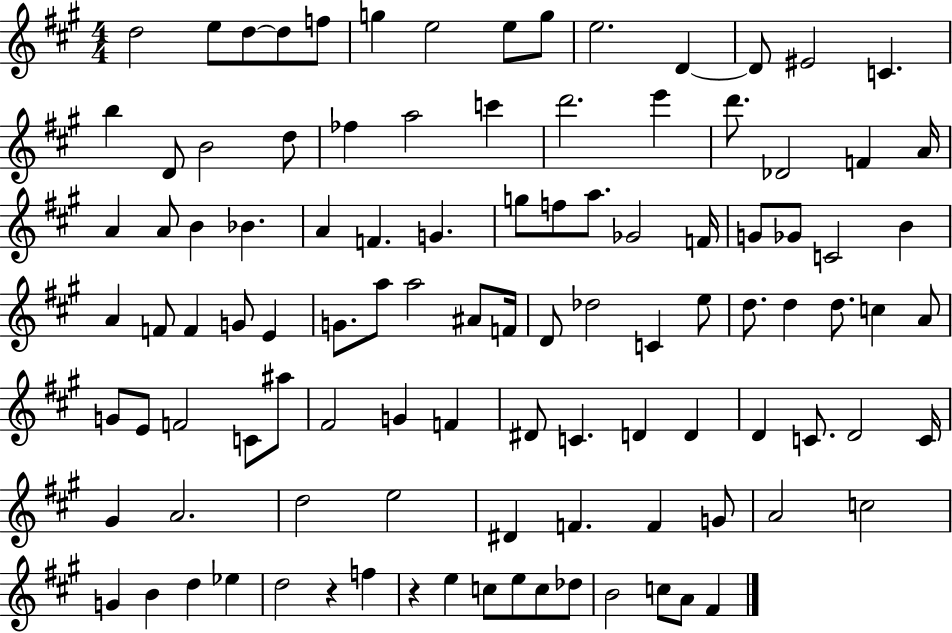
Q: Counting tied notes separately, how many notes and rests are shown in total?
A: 105